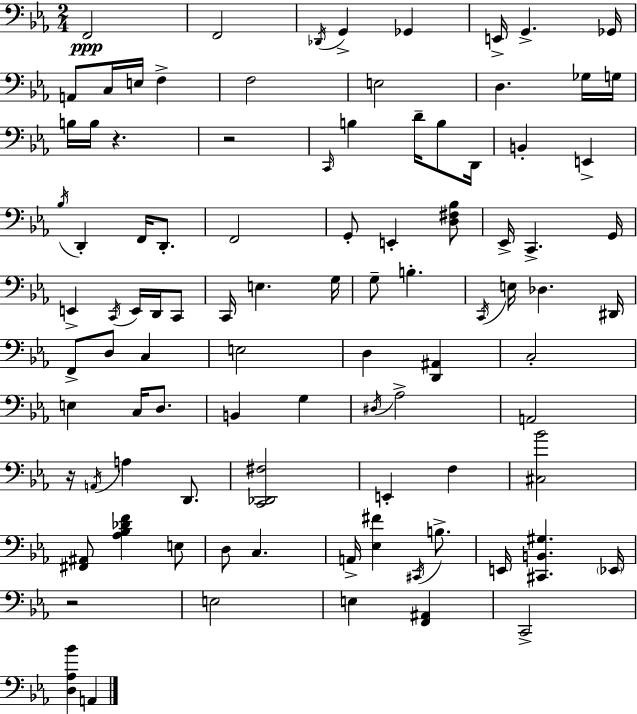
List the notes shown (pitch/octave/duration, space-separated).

F2/h F2/h {Db2/s} G2/q Gb2/q E2/s G2/q. Gb2/s A2/e C3/s E3/s F3/q F3/h E3/h D3/q. Gb3/s G3/s B3/s B3/s R/q. R/h {C2/s} B3/q D4/s B3/e D2/s B2/q E2/q {Bb3/s} D2/q F2/s D2/e. F2/h G2/e E2/q [D3,F#3,Bb3]/e Eb2/s C2/q. G2/s E2/q {C2/s} E2/s D2/s C2/e C2/s E3/q. G3/s G3/e B3/q. {C2/s} E3/s Db3/q. D#2/s F2/e D3/e C3/q E3/h D3/q [D2,A#2]/q C3/h E3/q C3/s D3/e. B2/q G3/q {D#3/s} Ab3/h A2/h R/s {A2/s} A3/q D2/e. [C2,Db2,F#3]/h E2/q F3/q [C#3,Bb4]/h [F#2,A#2]/e [Ab3,Bb3,Db4,F4]/q E3/e D3/e C3/q. A2/s [Eb3,F#4]/q {C#2/s} B3/e. E2/s [C#2,B2,G#3]/q. Eb2/s R/h E3/h E3/q [F2,A#2]/q C2/h [D3,Ab3,Bb4]/q A2/q